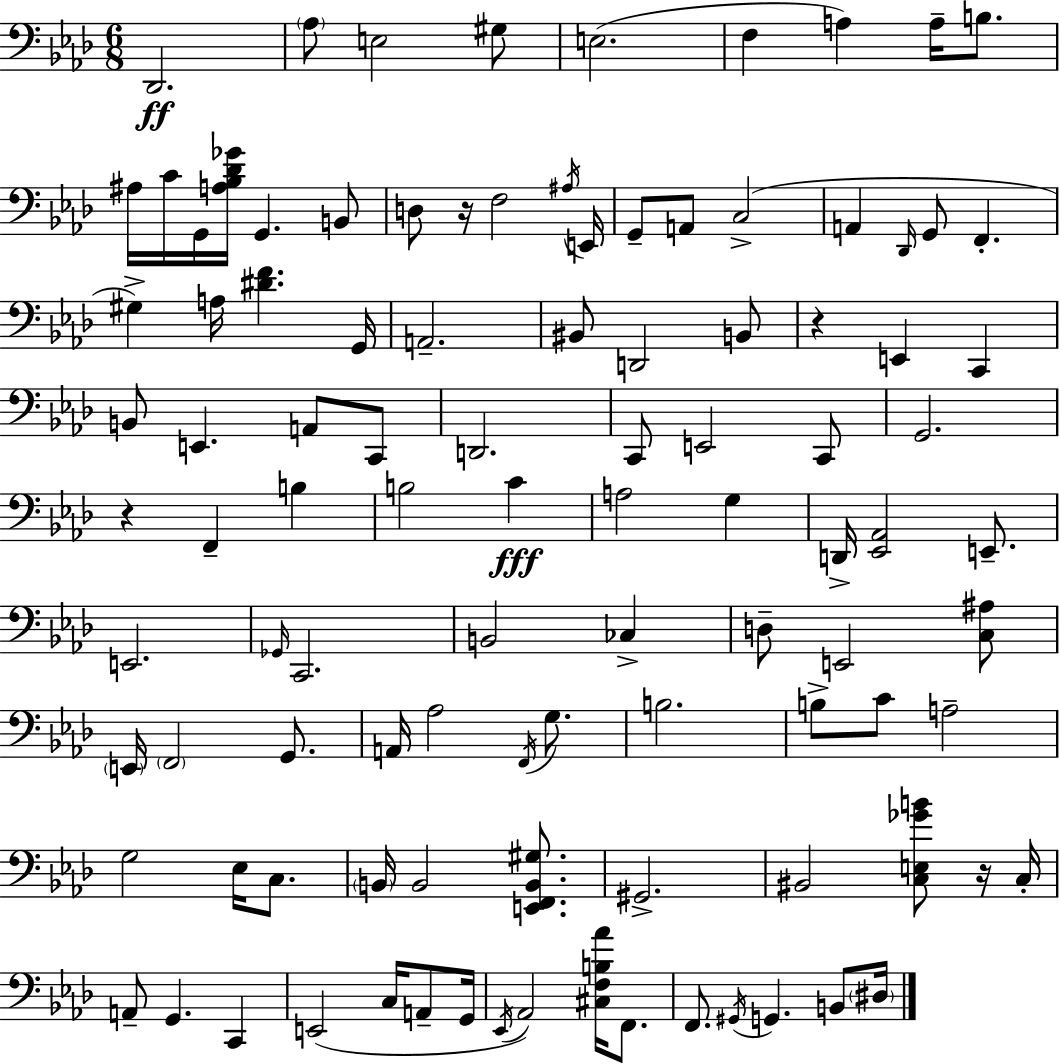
X:1
T:
M:6/8
L:1/8
K:Fm clef=bass
!ff!D,,6 | A, =E,4 ^G, | (=E,6 | F,2 =A,2) !tenuto!=A,/2 =B,3/2 |
^A,/2 C/2 G,,/2 [=A,B,D_G]/2 =G,,3 =B,, | =D, z/2 F,4 {/^A,/2} =E,,/2 | !tenuto!G,, =A,, (!accent!C,4 | =A,,2 {D,,/2} G,, .F,,3 |
!accent!^G,2) =A,/2 [^DF]3 =G,,/2 | !tenuto!=A,,6 | ^B,, =D,,4 =B,, | z2 =E,,2 C,,2 |
=B,, =E,,3 =A,, C,, | =D,,6 | C,, =E,,4 C,, | G,,6 |
z2 !tenuto!F,,2 =B,2 | =B,4 !fff!C2 | =A,4 G,2 | !accent!=D,,/2 [E,,A,,]4 !tenuto!=E,,3/2 |
=E,,6 | {_G,,/2} C,,6 | =B,,4 !accent!_C,2 | !tenuto!=D, =E,,4 [C,^A,] |
=E,,/2 F,,4 G,,3/2 | =A,,/2 _A,4 {/F,,/2} G,3/2 | =B,6 | !accent!=B, C !tenuto!=A,4 |
G,4 E,/2 C,3/2 | =B,,/2 =B,,4 [=E,,F,,=B,,^G,]3/2 | !accent!^G,,6 | ^B,,4 [C,=E,_G=B] z/2 .C,/2 |
!tenuto!=A,, G,,3 C,,2 | (=E,,4 C,/2 !tenuto!=A,, G,,/2 | {/E,,/2} A,,4) [^C,F,=B,A]/2 F,,3/2 | F,,3/2 {/^G,,/2} =G,,3 =B,, ^D,/2 |]